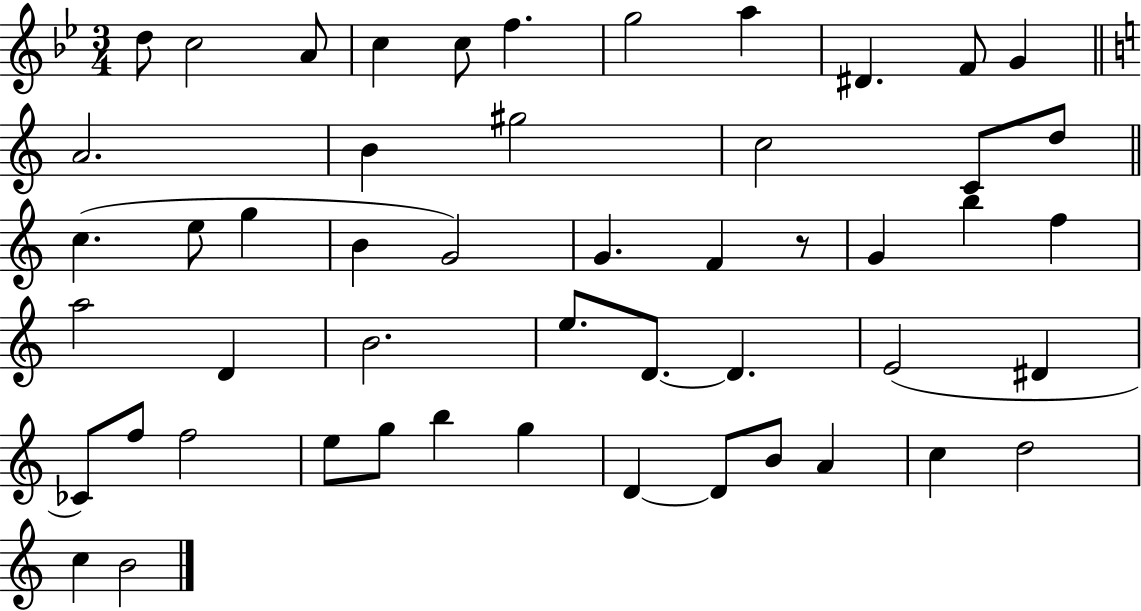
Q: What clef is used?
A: treble